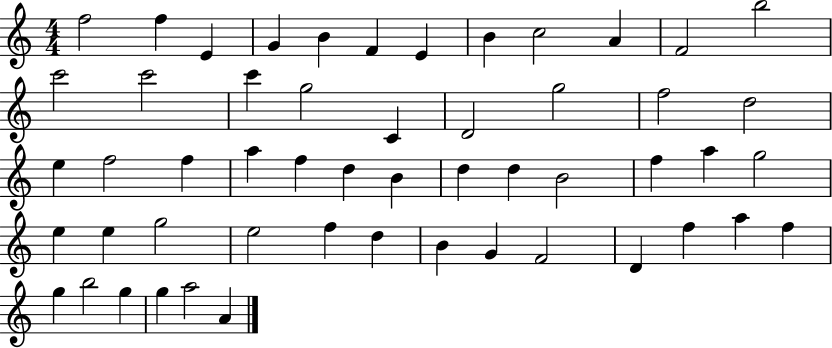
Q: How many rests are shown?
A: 0